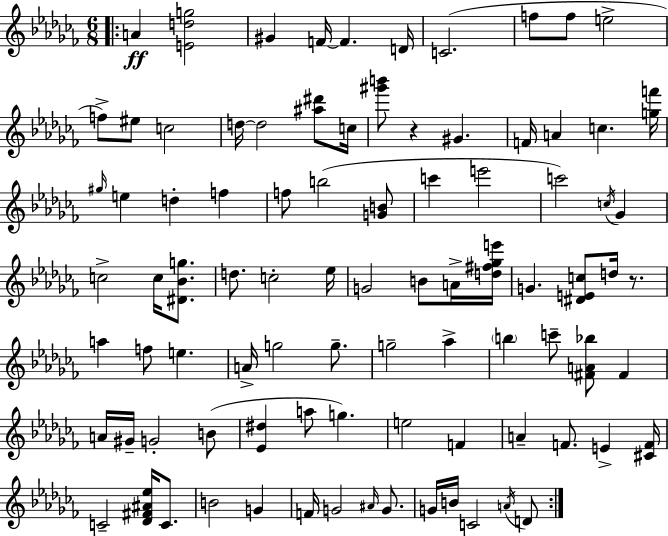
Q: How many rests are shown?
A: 2